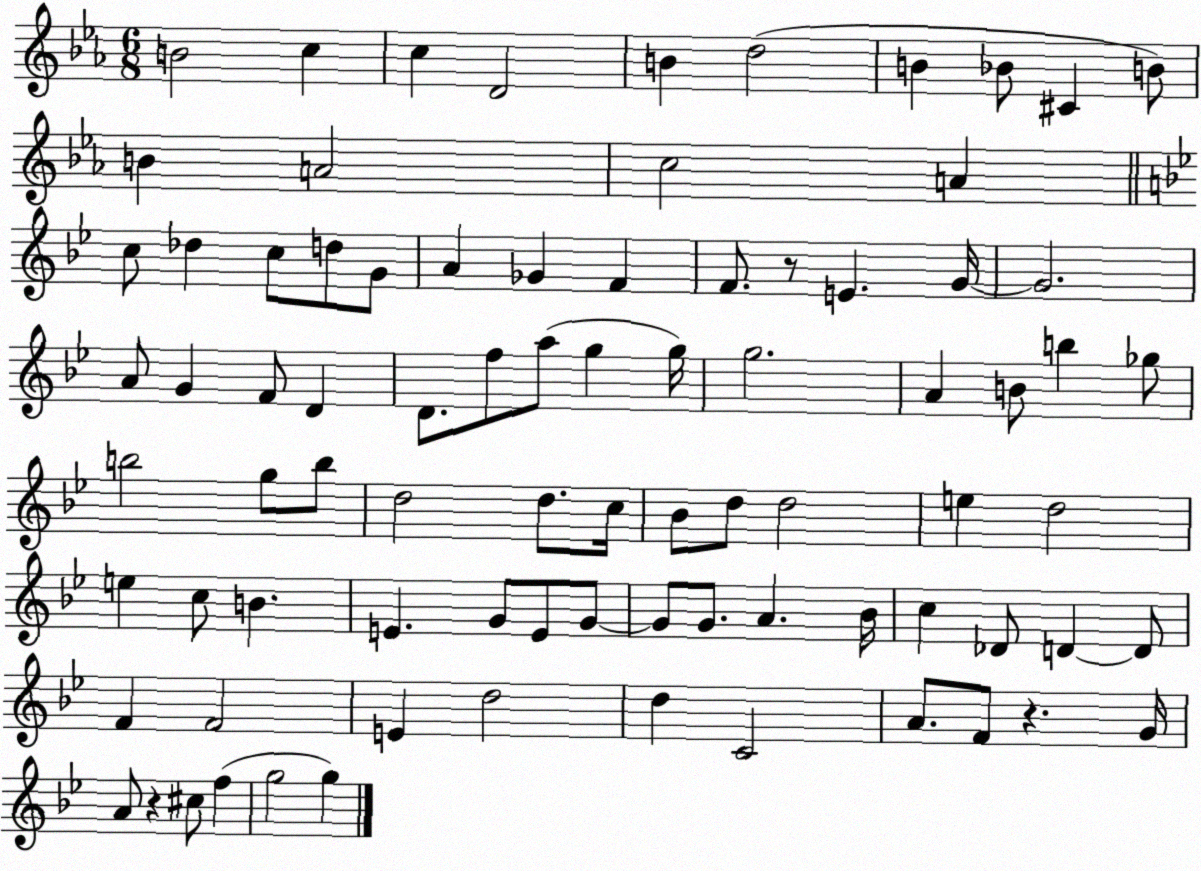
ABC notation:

X:1
T:
M:6/8
L:1/8
K:Eb
=B4 c2 | c2 D4 | =B2 (d4 | =B2 _B ^C2 =B) |
=B2 =A4 | c4 =A2 ||
K:Bb
c _d2 c =d G | A2 _G2 F2 | F3/2 z =E3 G/2- | G6 |
A G2 F D2 | D3/2 f (a g2 g/2) | g6 | A2 =B =b2 _g |
=b4 g =b | d4 d3/2 c/2 | B d d4 | =e2 d4 |
=e2 c =B3 | =E3 G =E G- | G G3/2 A3 B/2 | c2 _D =D2- =D |
F2 F4 | =E2 d4 | d2 C4 | A3/2 F z3 G/2 |
A z2 ^c (f2 | g4 g2) |]